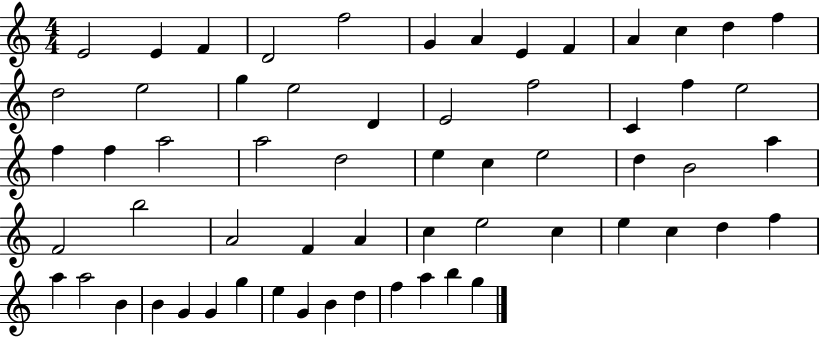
X:1
T:
M:4/4
L:1/8
K:C
E4 E2 F2 | D4 f4 | G2 A2 E2 F2 | A2 c2 d2 f2 |
d4 e4 | g2 e4 D2 | E4 f4 | C2 f2 e4 |
f2 f2 a4 | a4 d4 | e2 c2 e4 | d2 B4 a2 |
F4 b4 | A4 F2 A2 | c2 e4 c2 | e2 c2 d2 f2 |
a2 a4 B2 | B2 G2 G2 g2 | e2 G2 B2 d2 | f2 a2 b2 g2 |]